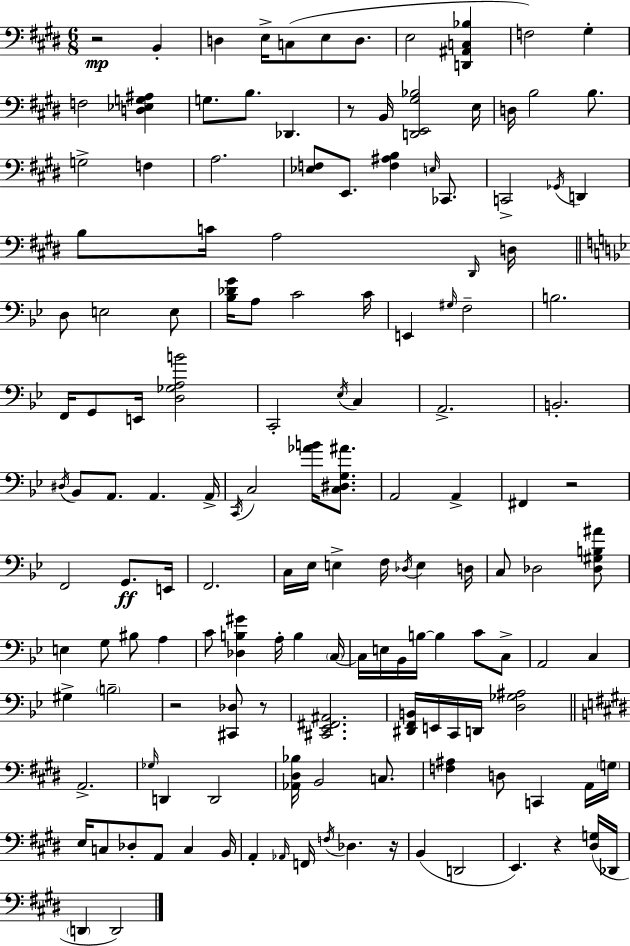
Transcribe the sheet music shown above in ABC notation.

X:1
T:
M:6/8
L:1/8
K:E clef=bass
!mp!z4 .B,,2 | =D,2 !accent!E,/2 (=C, E, =D,3/2 | E,4 [=D,,^A,,=C,_B,]2 | =F,4) .G,2 |
=F,4 [=D,_E,=G,^A,]2 | =G,3/2 B,3/2 _D,,3 | z B,,/2 [=D,,E,,G,_B,]4 E,/2 | =D,/2 B,4 B,3/2 |
!accent!=G,4 =F,2 | A,6 | [_E,=F,] =E,,3/2 [=F,^A,B,]2 {=E,/2} _C,,3/2 | !accent!=C,,4 {/_G,,/2} =D,,2 |
B, =C/2 A,4 {D,,/2} =D,/2 ||
K:Bb clef=bass
D, =E,4 =E, | [B,_DG]/2 A, C4 C/2 | =E,,2 {^G,/2} !tenuto!F,4 | =B,6 |
F,,/2 G,, =E,,/2 [D,_G,A,=B]4 | .C,,4 {/E,/2} C,2 | !accent!A,,6 | .=B,,6 |
{/^D,/2} B,, A,,3/2 A,,3 !accent!A,,/2 | {/C,,/2} C,4 [_A=B]/2 [C,^D,G,^A]3/2 | A,,4 !accent!A,,2 | ^F,,2 z4 |
F,,4 !ff!G,,3/2 =E,,/2 | F,,6 | C,/2 E,/2 !accent!=E,2 F,/2 {/_D,/2} =E,2 =D,/2 | C, _D,4 [_D,^G,=B,^A] |
=E,2 G, ^B, A,2 | C [_D,=B,^G]2 .A,/2 =B,2 C,/2- | C,/2 =E,/2 B,,/2 =B,/2- =B,2 C !accent!C, | A,,4 C,2 |
!accent!^G,2 !tenuto!=B,4 | z4 [^C,,_D,] z | [^C,,E,,^F,,^A,,]6 | [^D,,F,,=B,,]/2 =E,,/2 C,,/2 =D,,/2 [=D,_G,^A,]4 ||
K:E clef=bass
!accent!A,,6 | {_G,/2} =D,,2 =D,,4 | [_A,,D,_B,]/2 =B,,4 =C,3/2 | [=F,^A,]2 =D, =C,,2 =A,,/2 =G,/2 |
E,/2 =C, ._D, A,, =C,2 B,,/2 | .A,,2 {_A,,/2} =F,,/2 {/=F,/2} _D,3 z/2 | (B,,2 =D,,4 | E,,3) z2 ([D,=G,]/2 _D,,/2 |
=D,,2 =D,,4) |]